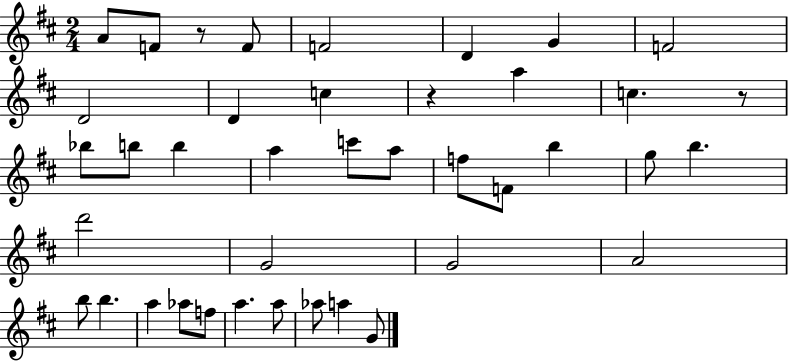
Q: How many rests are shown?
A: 3